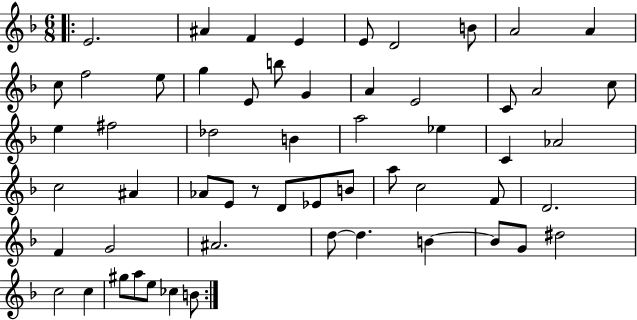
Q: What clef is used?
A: treble